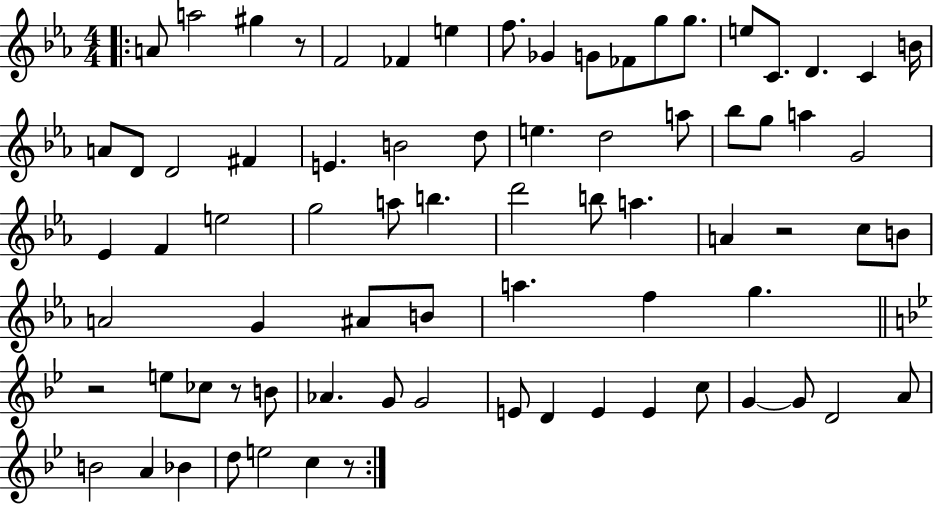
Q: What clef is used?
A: treble